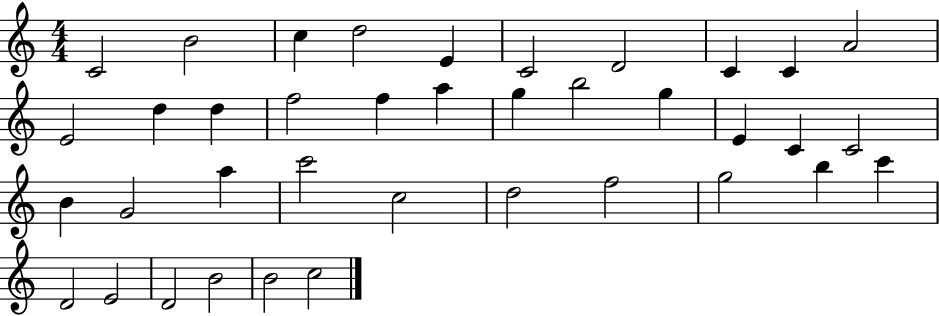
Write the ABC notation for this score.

X:1
T:
M:4/4
L:1/8
K:C
C4 B4 | c2 d4 E2 | C4 D4 | C2 C2 A4 |
E4 d2 d2 | f4 f2 a2 | g2 b4 g2 | E2 C2 C4 |
B2 G4 a2 | c'4 c4 | d4 f4 | g4 b2 c'2 |
D4 E4 | D4 B4 | B4 c4 |]